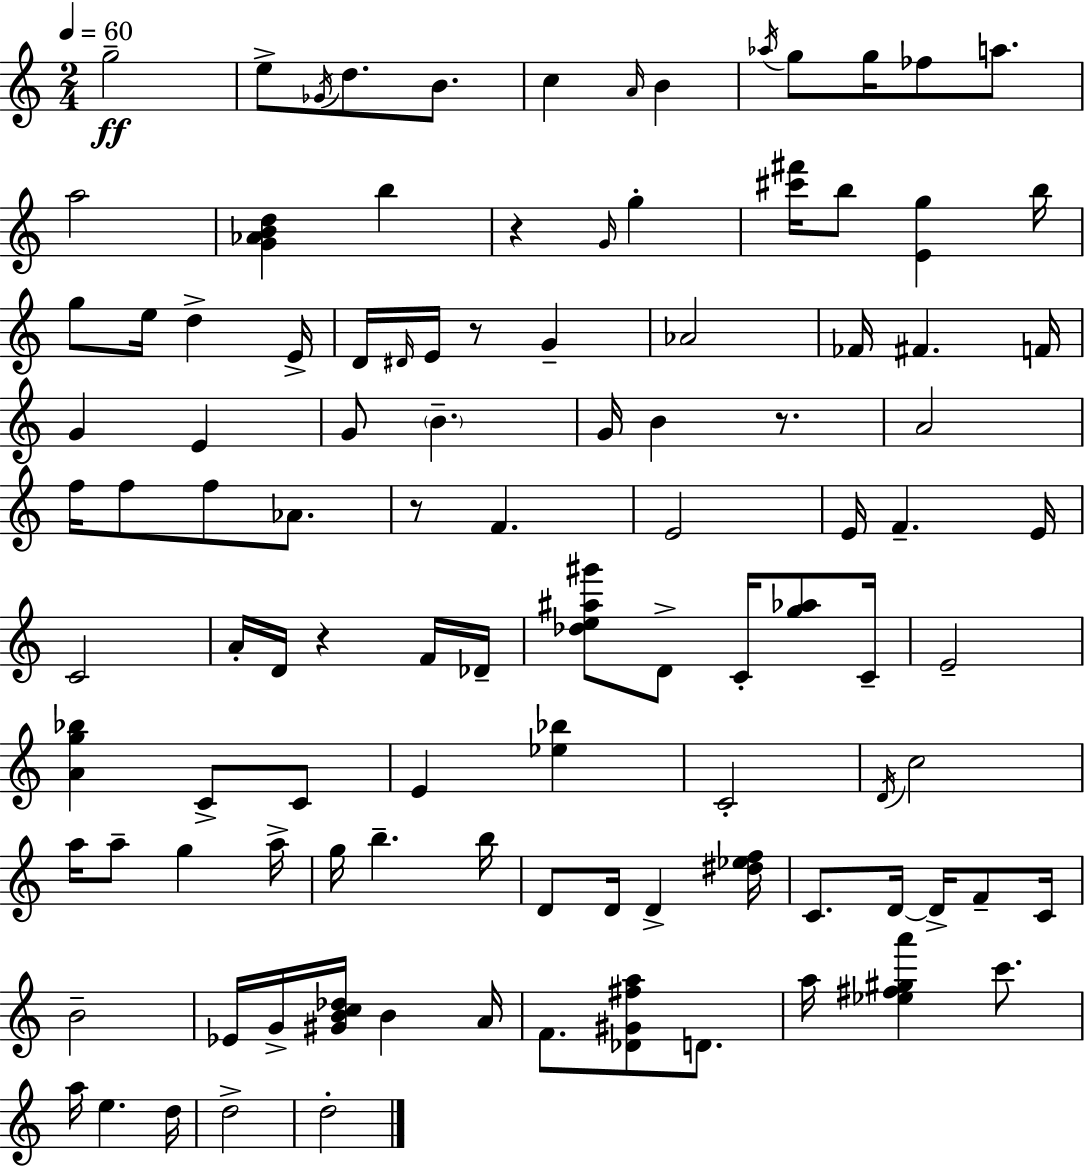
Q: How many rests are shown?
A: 5